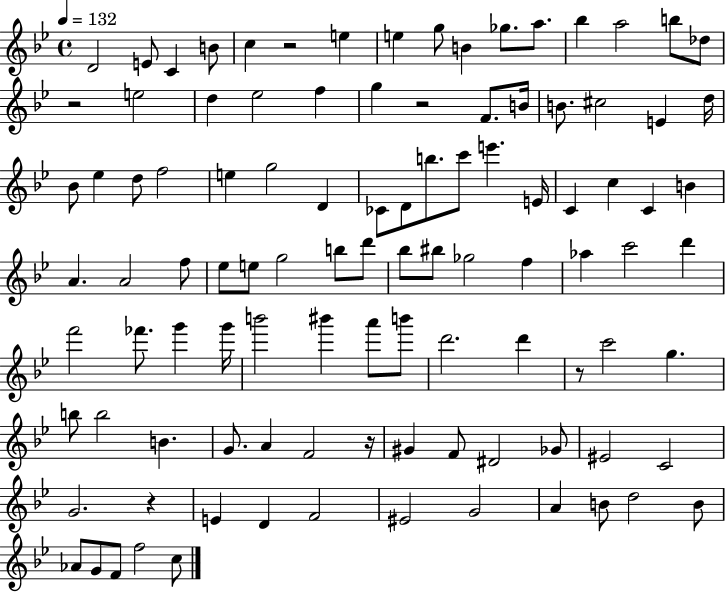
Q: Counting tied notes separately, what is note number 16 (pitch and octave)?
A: E5